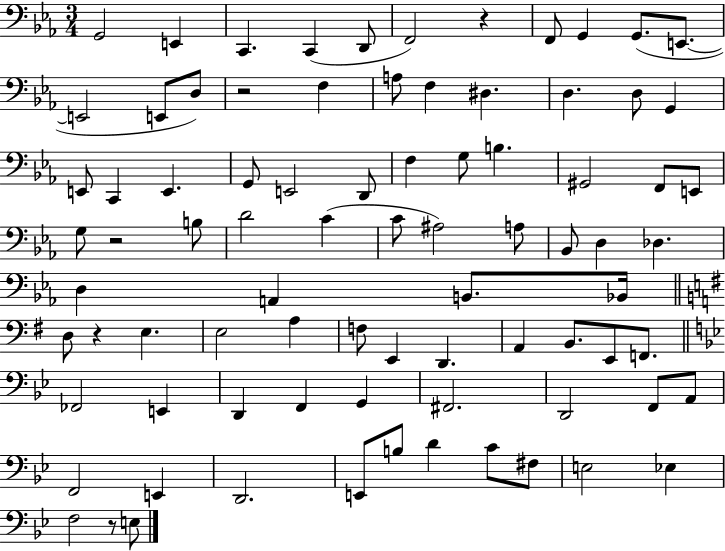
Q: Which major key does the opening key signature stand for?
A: Eb major